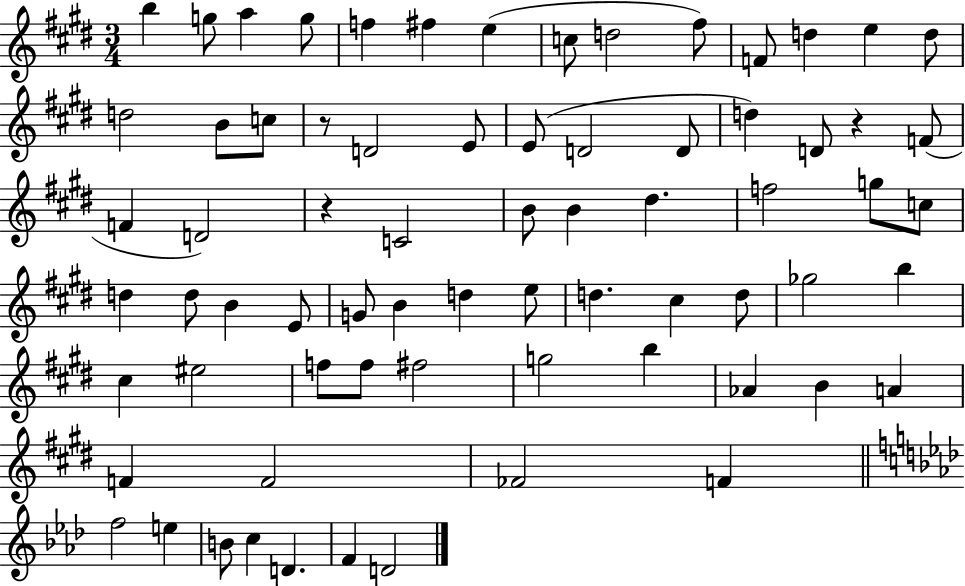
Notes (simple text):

B5/q G5/e A5/q G5/e F5/q F#5/q E5/q C5/e D5/h F#5/e F4/e D5/q E5/q D5/e D5/h B4/e C5/e R/e D4/h E4/e E4/e D4/h D4/e D5/q D4/e R/q F4/e F4/q D4/h R/q C4/h B4/e B4/q D#5/q. F5/h G5/e C5/e D5/q D5/e B4/q E4/e G4/e B4/q D5/q E5/e D5/q. C#5/q D5/e Gb5/h B5/q C#5/q E#5/h F5/e F5/e F#5/h G5/h B5/q Ab4/q B4/q A4/q F4/q F4/h Fb4/h F4/q F5/h E5/q B4/e C5/q D4/q. F4/q D4/h